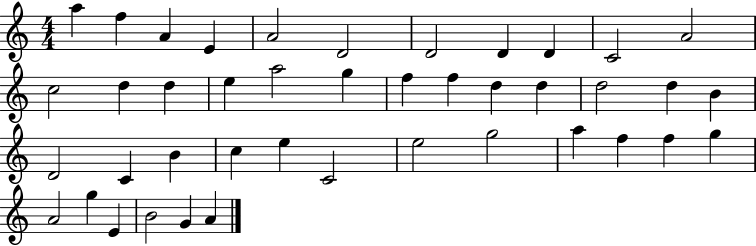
{
  \clef treble
  \numericTimeSignature
  \time 4/4
  \key c \major
  a''4 f''4 a'4 e'4 | a'2 d'2 | d'2 d'4 d'4 | c'2 a'2 | \break c''2 d''4 d''4 | e''4 a''2 g''4 | f''4 f''4 d''4 d''4 | d''2 d''4 b'4 | \break d'2 c'4 b'4 | c''4 e''4 c'2 | e''2 g''2 | a''4 f''4 f''4 g''4 | \break a'2 g''4 e'4 | b'2 g'4 a'4 | \bar "|."
}